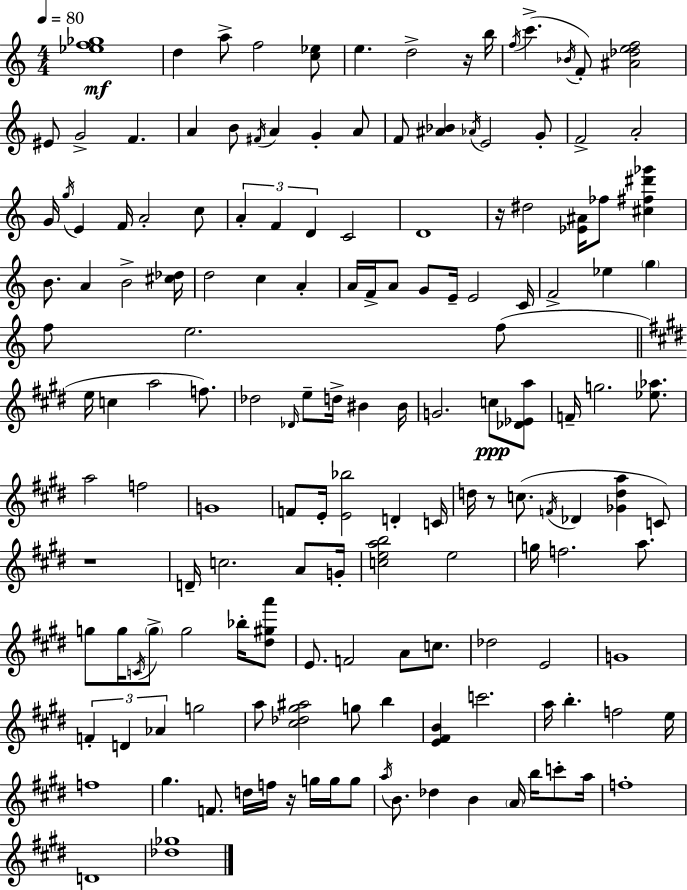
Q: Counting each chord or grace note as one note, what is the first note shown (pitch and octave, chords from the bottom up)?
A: [Eb5,F5,Gb5]